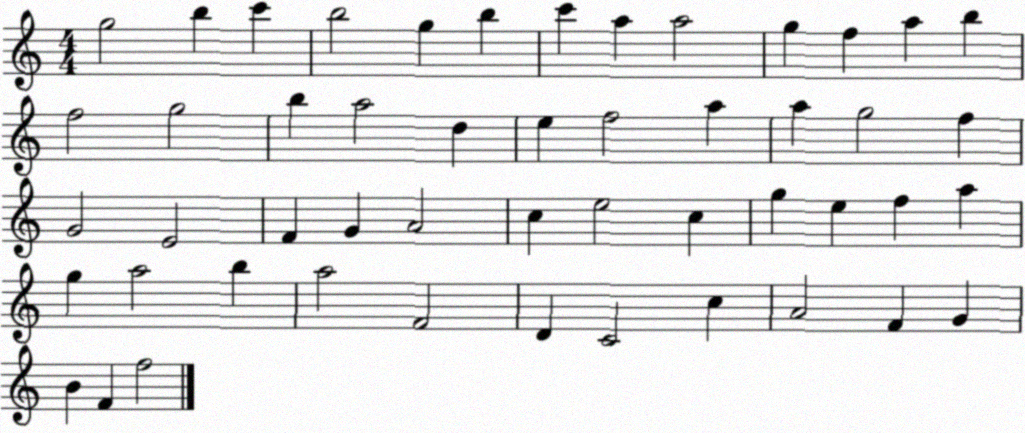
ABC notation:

X:1
T:
M:4/4
L:1/8
K:C
g4 b2 c'2 | b4 g2 b2 | c'2 a2 a4 | g2 f2 a2 b2 |
f4 g4 | b2 a4 d2 | e2 f4 a2 | a2 g4 f2 |
G4 E4 | F2 G2 A4 | c2 e4 c2 | g2 e2 f2 a2 |
g2 a4 b2 | a4 F4 | D2 C4 c2 | A4 F2 G2 |
B2 F2 f4 |]